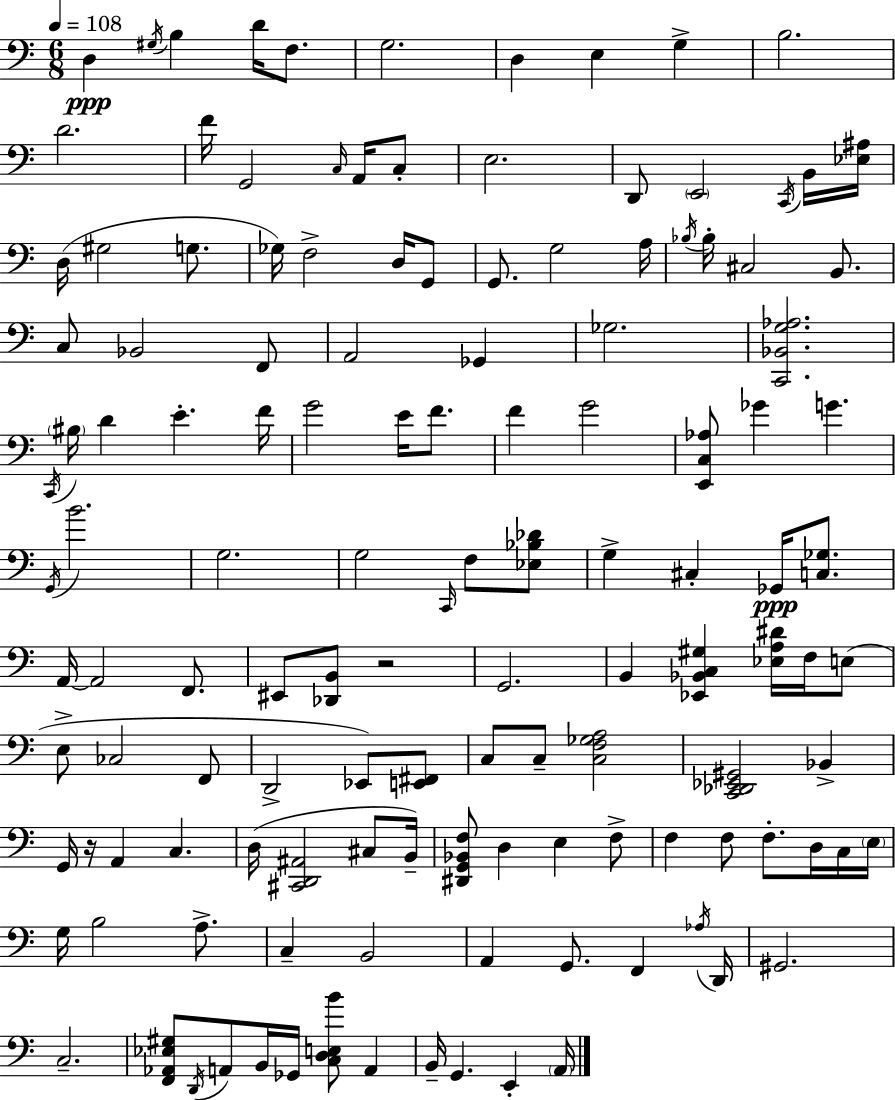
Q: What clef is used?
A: bass